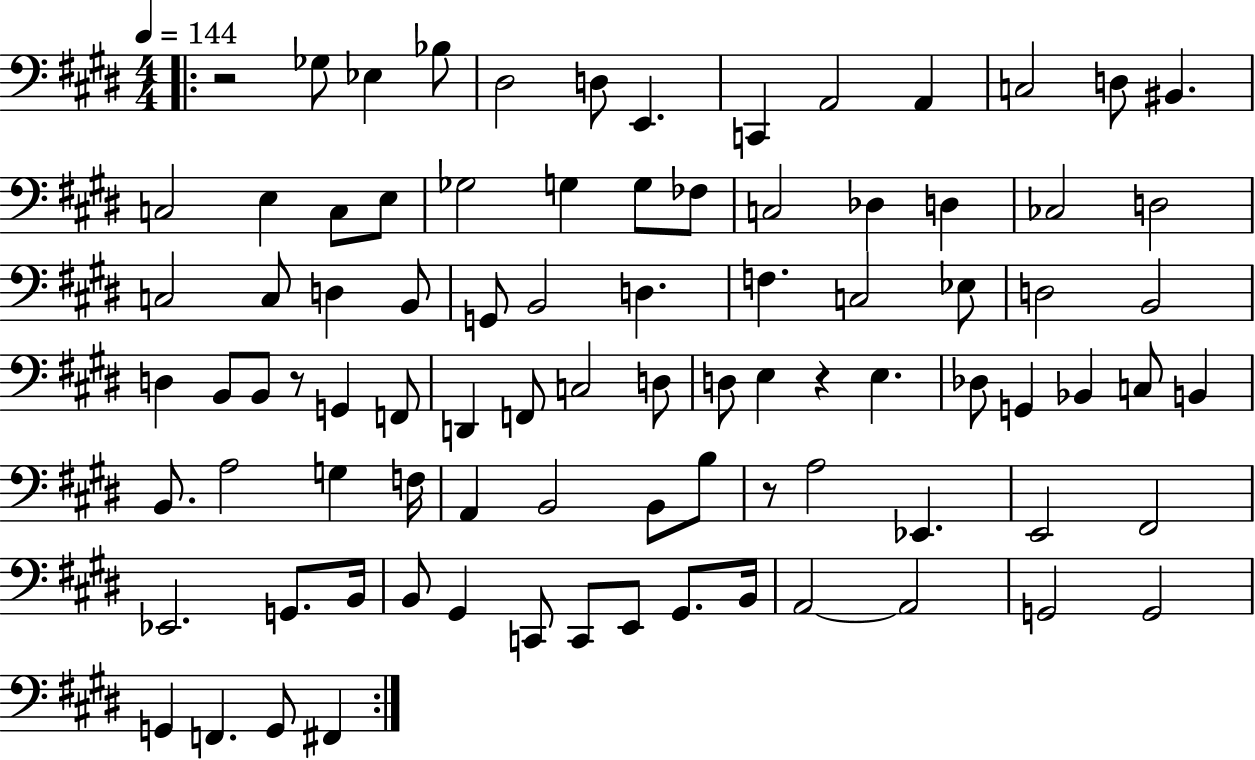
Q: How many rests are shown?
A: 4